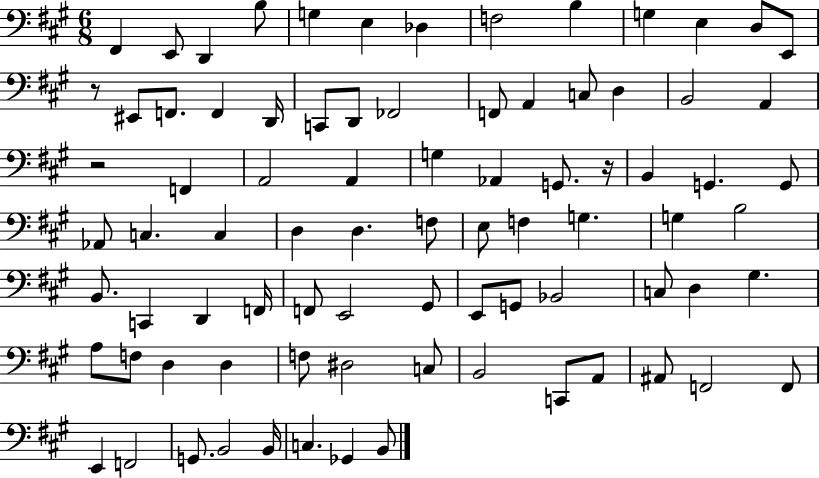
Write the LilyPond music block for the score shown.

{
  \clef bass
  \numericTimeSignature
  \time 6/8
  \key a \major
  fis,4 e,8 d,4 b8 | g4 e4 des4 | f2 b4 | g4 e4 d8 e,8 | \break r8 eis,8 f,8. f,4 d,16 | c,8 d,8 fes,2 | f,8 a,4 c8 d4 | b,2 a,4 | \break r2 f,4 | a,2 a,4 | g4 aes,4 g,8. r16 | b,4 g,4. g,8 | \break aes,8 c4. c4 | d4 d4. f8 | e8 f4 g4. | g4 b2 | \break b,8. c,4 d,4 f,16 | f,8 e,2 gis,8 | e,8 g,8 bes,2 | c8 d4 gis4. | \break a8 f8 d4 d4 | f8 dis2 c8 | b,2 c,8 a,8 | ais,8 f,2 f,8 | \break e,4 f,2 | g,8. b,2 b,16 | c4. ges,4 b,8 | \bar "|."
}